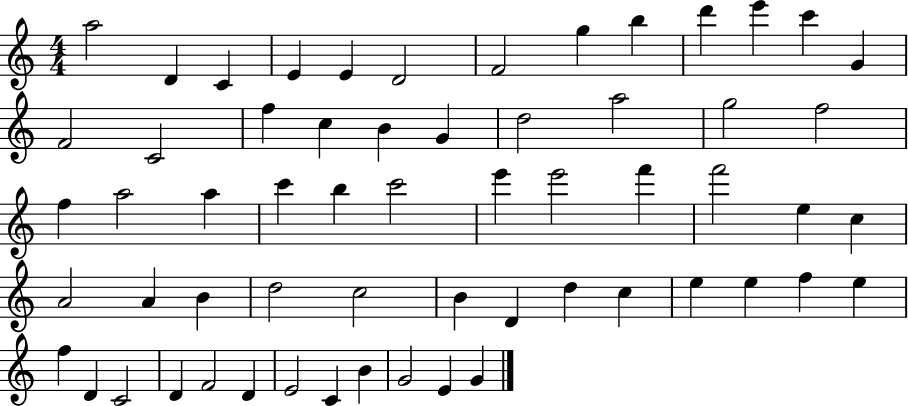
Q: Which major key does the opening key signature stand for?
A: C major